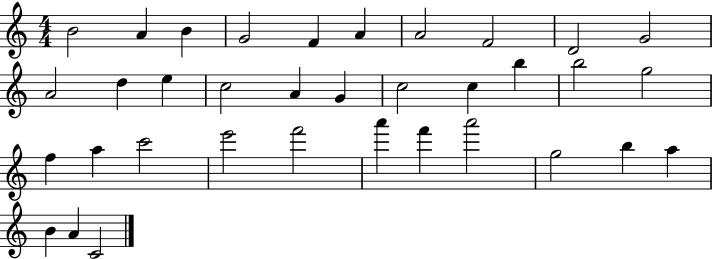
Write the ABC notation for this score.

X:1
T:
M:4/4
L:1/8
K:C
B4 A2 B2 | G4 F2 A2 | A4 F4 | D4 G4 |
A4 d2 e2 | c4 A2 G2 | c4 c2 b2 | b4 g4 |
f2 a2 c'4 | e'4 f'4 | a'2 f'2 a'4 | g4 b2 a2 |
B2 A2 C4 |]